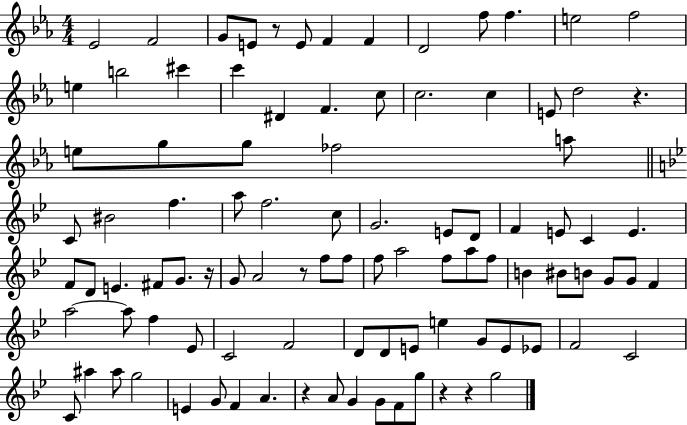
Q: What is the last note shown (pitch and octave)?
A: G5